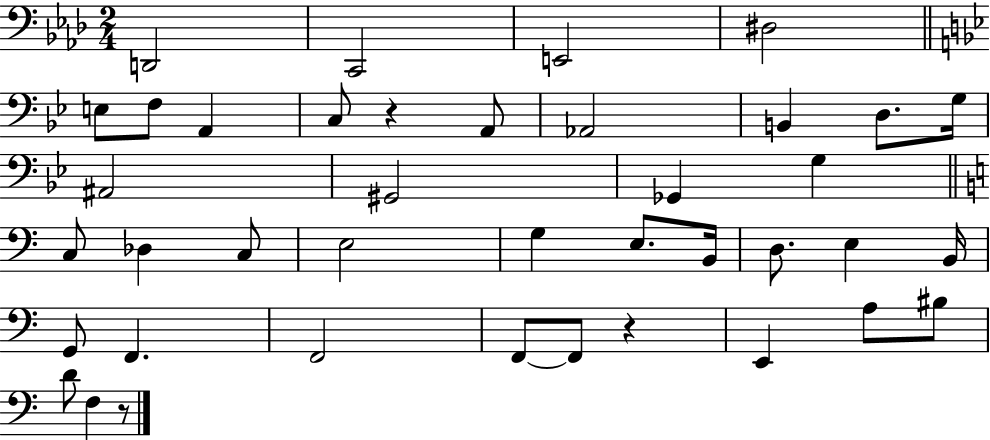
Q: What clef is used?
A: bass